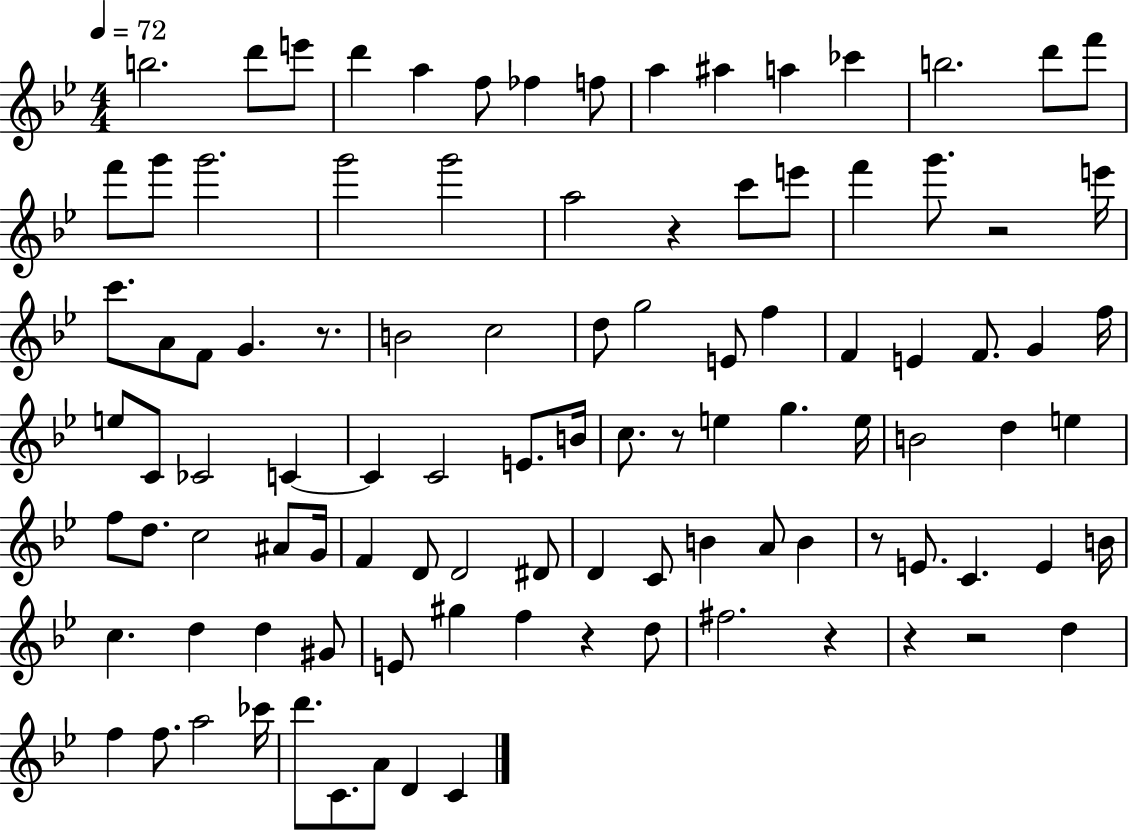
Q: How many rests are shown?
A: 9